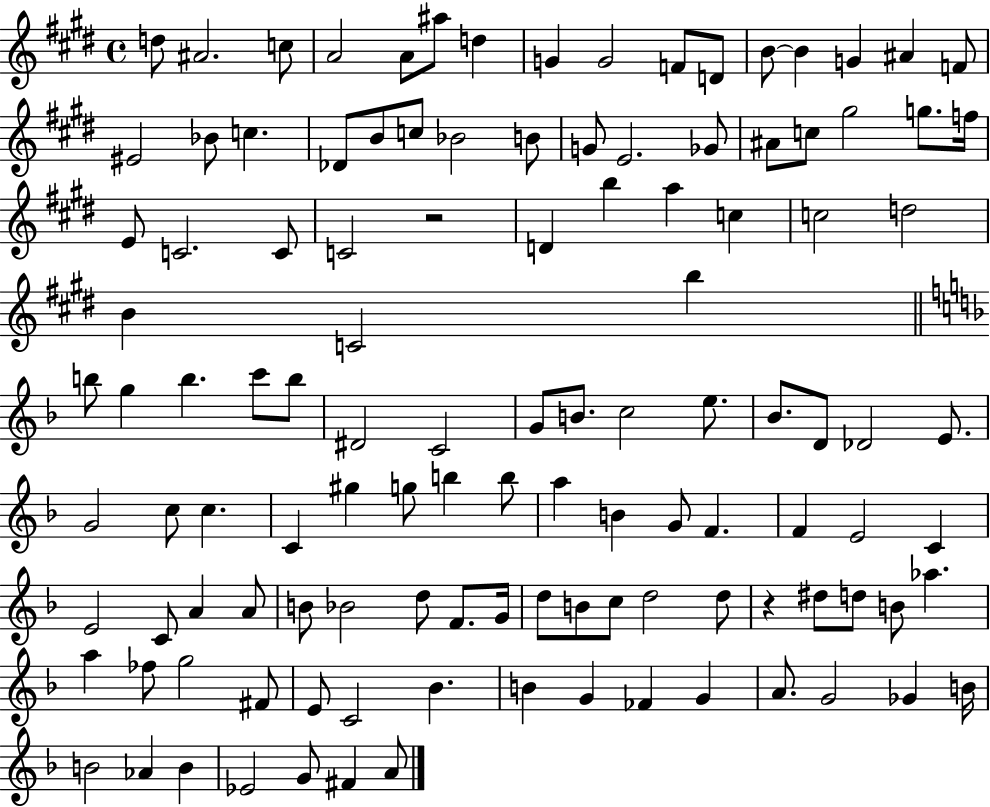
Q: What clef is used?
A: treble